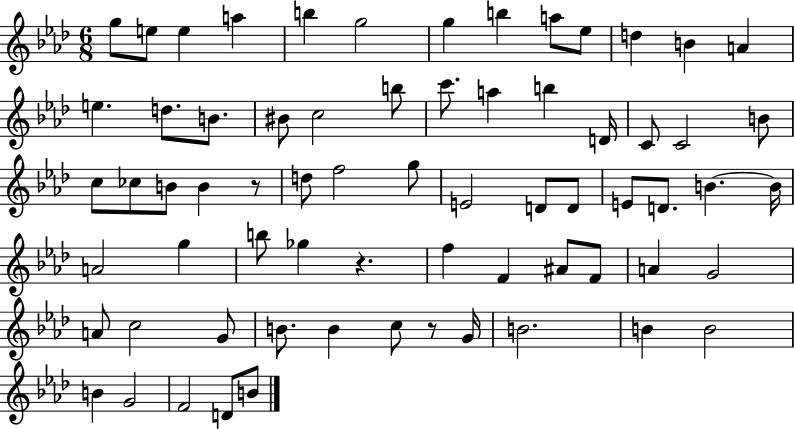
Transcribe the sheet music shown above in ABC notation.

X:1
T:
M:6/8
L:1/8
K:Ab
g =e =e2 =a2 | =b2 g4 | g2 =b2 =a e | =d2 =B2 =A2 |
=e3 =d3/2 =B3/2 | ^B c4 =b | c'3/2 =a2 =b2 =D/2 | C C4 =B |
c _c =B =B2 z | =d f4 g | =E4 =D =D | =E =D3/2 =B3- =B/2 |
=A4 g2 | =b _g2 z3 | f2 F2 ^A F | =A2 G4 |
=A c4 G | =B3/2 =B2 c z G/2 | =B6 | =B2 =B4 |
=B2 G4 | F4 =D =B |]